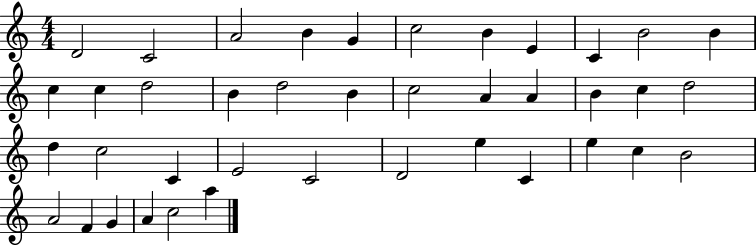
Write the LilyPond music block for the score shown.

{
  \clef treble
  \numericTimeSignature
  \time 4/4
  \key c \major
  d'2 c'2 | a'2 b'4 g'4 | c''2 b'4 e'4 | c'4 b'2 b'4 | \break c''4 c''4 d''2 | b'4 d''2 b'4 | c''2 a'4 a'4 | b'4 c''4 d''2 | \break d''4 c''2 c'4 | e'2 c'2 | d'2 e''4 c'4 | e''4 c''4 b'2 | \break a'2 f'4 g'4 | a'4 c''2 a''4 | \bar "|."
}